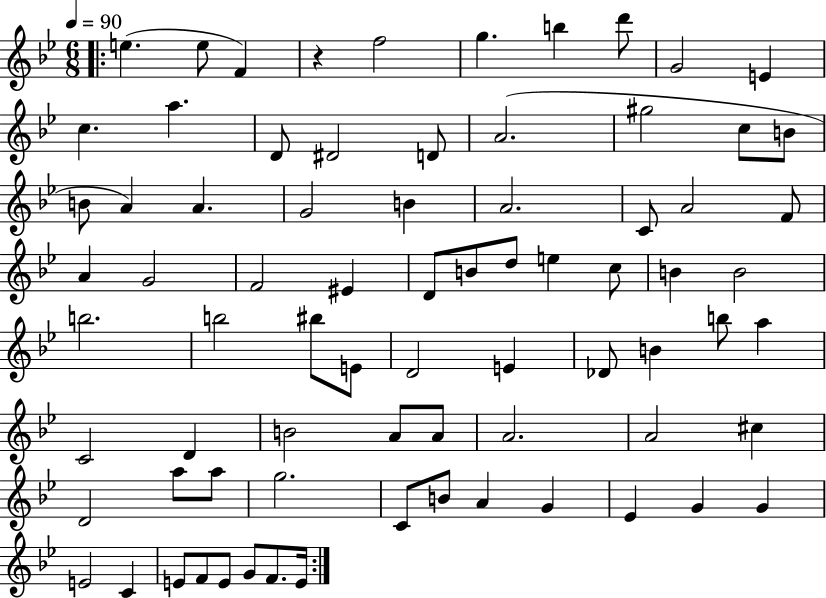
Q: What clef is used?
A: treble